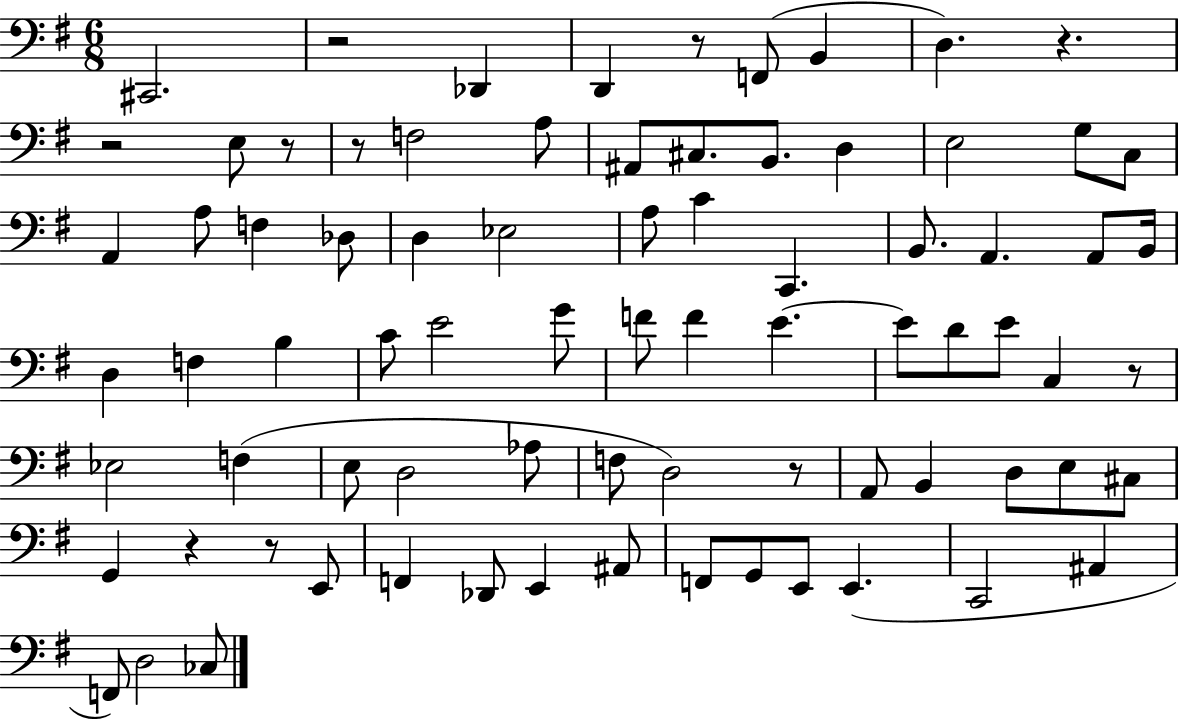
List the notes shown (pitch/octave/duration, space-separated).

C#2/h. R/h Db2/q D2/q R/e F2/e B2/q D3/q. R/q. R/h E3/e R/e R/e F3/h A3/e A#2/e C#3/e. B2/e. D3/q E3/h G3/e C3/e A2/q A3/e F3/q Db3/e D3/q Eb3/h A3/e C4/q C2/q. B2/e. A2/q. A2/e B2/s D3/q F3/q B3/q C4/e E4/h G4/e F4/e F4/q E4/q. E4/e D4/e E4/e C3/q R/e Eb3/h F3/q E3/e D3/h Ab3/e F3/e D3/h R/e A2/e B2/q D3/e E3/e C#3/e G2/q R/q R/e E2/e F2/q Db2/e E2/q A#2/e F2/e G2/e E2/e E2/q. C2/h A#2/q F2/e D3/h Cb3/e